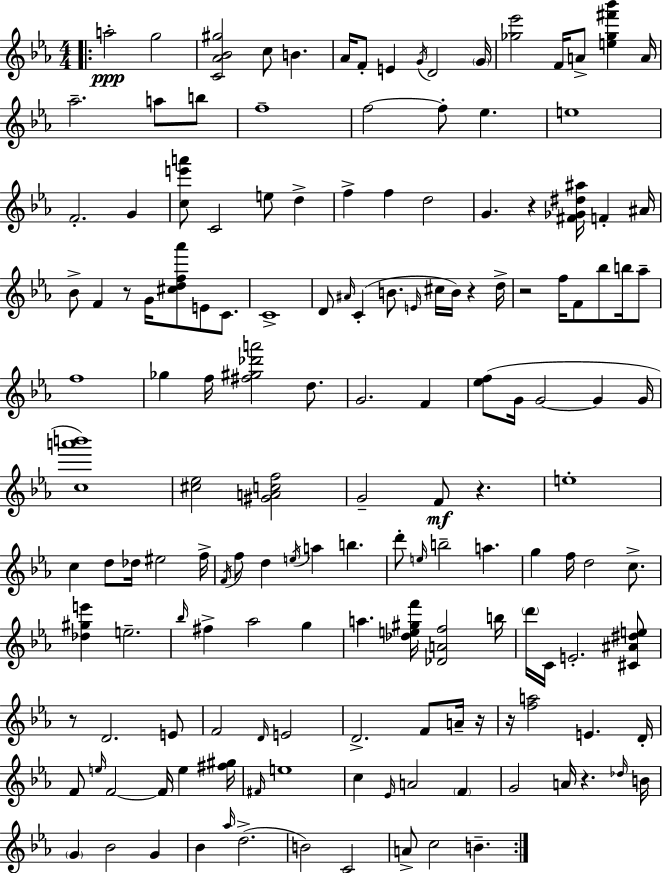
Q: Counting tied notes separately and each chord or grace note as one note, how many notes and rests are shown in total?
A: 155